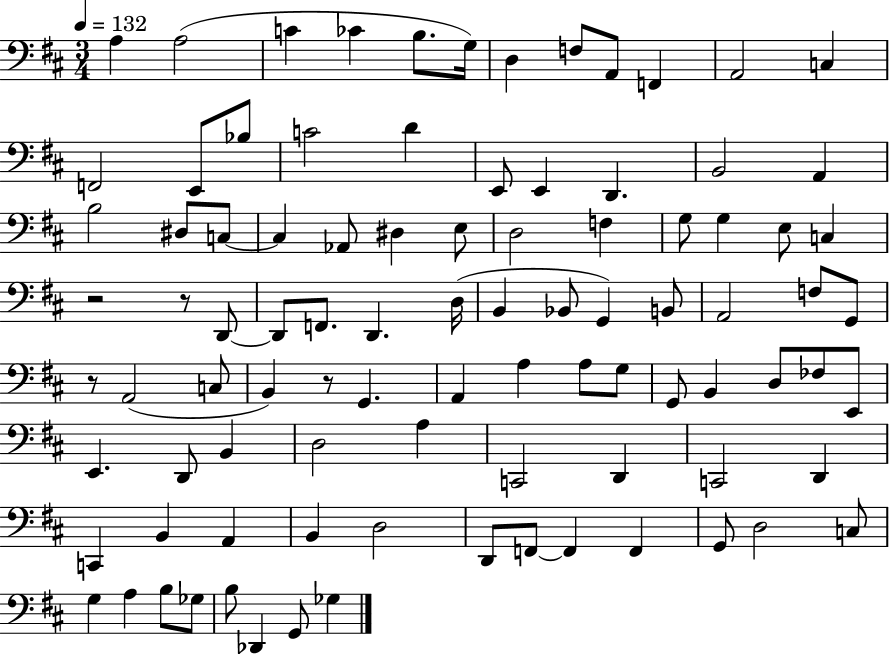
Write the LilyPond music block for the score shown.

{
  \clef bass
  \numericTimeSignature
  \time 3/4
  \key d \major
  \tempo 4 = 132
  a4 a2( | c'4 ces'4 b8. g16) | d4 f8 a,8 f,4 | a,2 c4 | \break f,2 e,8 bes8 | c'2 d'4 | e,8 e,4 d,4. | b,2 a,4 | \break b2 dis8 c8~ | c4 aes,8 dis4 e8 | d2 f4 | g8 g4 e8 c4 | \break r2 r8 d,8~ | d,8 f,8. d,4. d16( | b,4 bes,8 g,4) b,8 | a,2 f8 g,8 | \break r8 a,2( c8 | b,4) r8 g,4. | a,4 a4 a8 g8 | g,8 b,4 d8 fes8 e,8 | \break e,4. d,8 b,4 | d2 a4 | c,2 d,4 | c,2 d,4 | \break c,4 b,4 a,4 | b,4 d2 | d,8 f,8~ f,4 f,4 | g,8 d2 c8 | \break g4 a4 b8 ges8 | b8 des,4 g,8 ges4 | \bar "|."
}